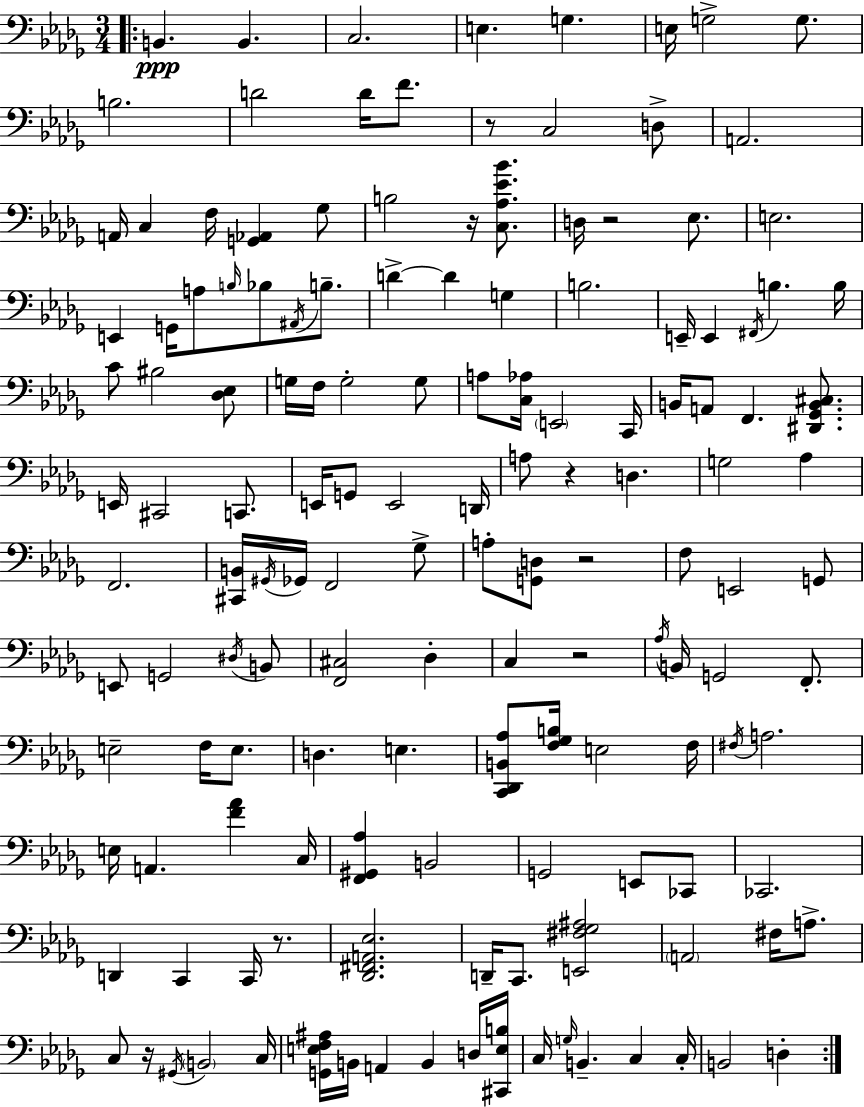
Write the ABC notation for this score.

X:1
T:
M:3/4
L:1/8
K:Bbm clef=bass
|: !ppp!=B,,3 =B,,3 | C,6 | =E,3 =G,3 | =E,/2 !accent!=G,4 =G,3/2 |
=B,6 | =D4 =D/2 F3/2 | z C,4 !accent!=D, | =A,,6 |
=A,,/2 C,2 F,/2 [=G,,_A,,]2 _G, | =B,4 z/2 [C,A,E_B]3/2 | =D,/2 z4 E,3/2 | =E,6 |
=E,,2 =G,,/2 =A, {=B,/2} _B, {/^A,,/2} !tenuto!=B,3/2 | !accent!=D2- =D2 =G,2 | =B,6 | !tenuto!=E,,/2 =E,,2 {/^F,,/2} =B,3 =B,/2 |
C ^B,4 [D,E,] | =G,/2 F,/2 .=G,4 =G, | =A, [C,_A,]/2 =E,,4 C,,/2 | =B,,/2 =A,, F,,3 [^D,,G,,=B,,^C,]3/2 |
=E,,/2 ^C,,4 =C,,3/2 | =E,,/2 =G,, =E,,4 =D,,/2 | =A, z2 =D,3 | =G,4 A,2 |
F,,6 | [^C,,=B,,]/2 {/^G,,/2} _G,,/2 F,,4 !accent!_G, | .=A, [=G,,=D,] z4 | F, =E,,4 =G,, |
=E,, =G,,4 {/^D,/2} =B,, | [F,,^C,]4 .D,2 | C,2 z4 | {/A,/2} =B,,/2 =G,,4 .F,,3/2 |
!tenuto!=E,4 F,/2 =E,3/2 | =D,3 =E,3 | [C,,D,,=B,,A,] [F,G,=B,]/2 =E,4 F,/2 | {/^F,/2} =A,6 |
=E,/2 =A,,3 [F_A]2 C,/2 | [F,,^G,,A,]2 =B,,4 | =G,,4 =E,, _C,, | _C,,6 |
=D,,2 C,,2 C,,/2 z3/2 | [D,,^F,,=A,,E,]6 | !tenuto!=D,,/2 C,,3/2 [=E,,^F,G,^A,]4 | =A,,4 ^F,/2 !accent!=A,3/2 |
C, z/2 {/^G,,/2} =B,,4 C,/2 | [=G,,=E,F,^A,]/2 =B,,/2 =A,,2 =B,,2 =D,/2 [^C,,=E,=B,]/2 | C,/2 {=G,/2} !tenuto!=B,,3 C,2 .C,/2 | =B,,4 .=D,2 :|